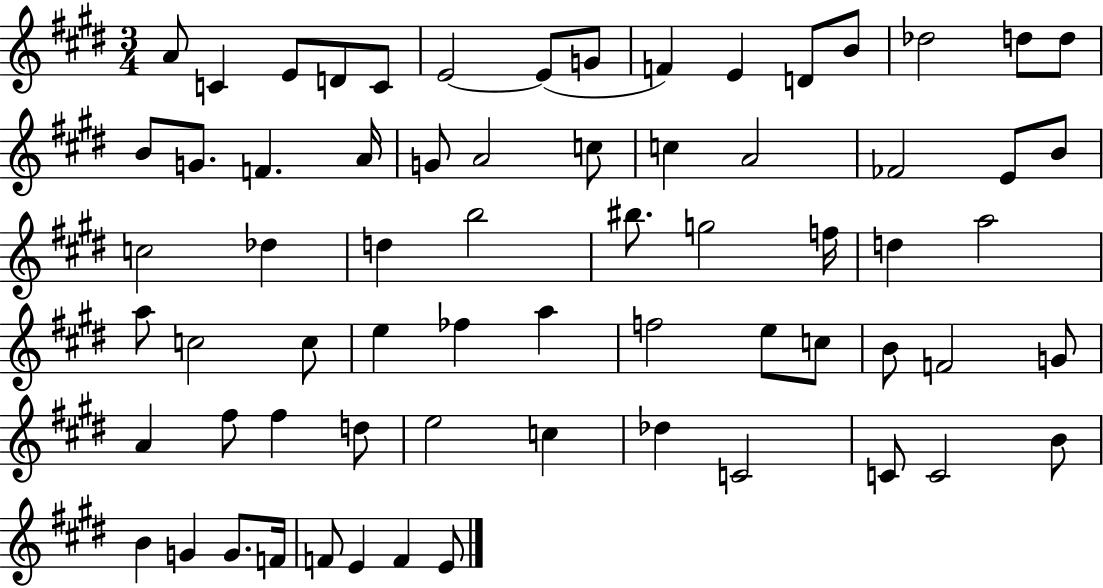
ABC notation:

X:1
T:
M:3/4
L:1/8
K:E
A =C2 E =D =C | E4- (E =G | =F2) E2 =D B | _d4 =d =d |
B =G3/2 =F3 A/2 | =G A4 =c | =c2 A4 | _F4 E B |
=c4 _d2 | =d2 b4 | ^b3/2 =g4 =f/2 | =d2 a4 |
a =c4 =c | e2 _f2 a2 | =f4 e =c | B =F4 =G |
A2 f f2 =d | e4 =c2 | _d2 =C4 | =C =C4 B |
B2 =G2 =G3/2 =F/2 | =F E2 =F2 E |]